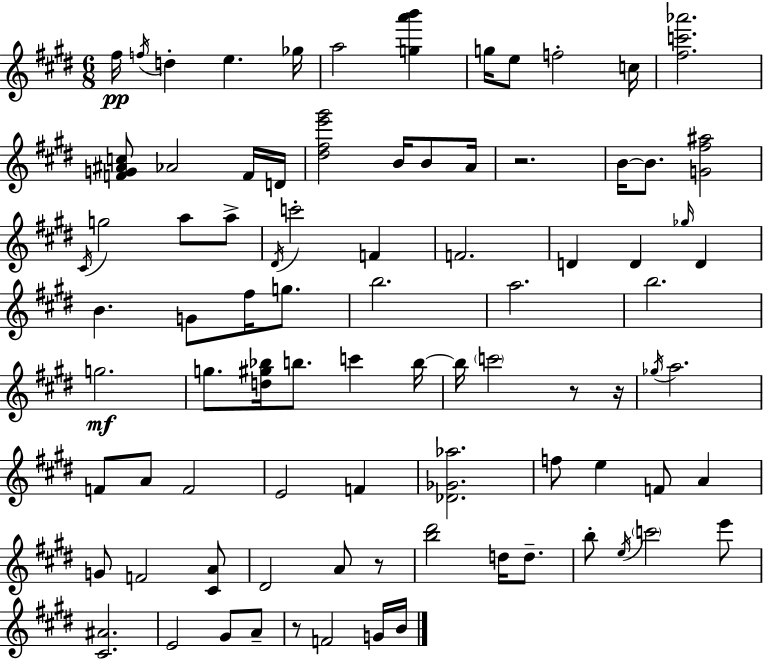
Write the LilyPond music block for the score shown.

{
  \clef treble
  \numericTimeSignature
  \time 6/8
  \key e \major
  fis''16\pp \acciaccatura { f''16 } d''4-. e''4. ges''16 | a''2 <g'' a''' b'''>4 | g''16 e''8 f''2-. c''16 | <fis'' c''' aes'''>2. | \break <f' g' ais' c''>8 aes'2 f'16 d'16 | <dis'' fis'' e''' gis'''>2 b'16 b'8 a'16 | r2. | b'16~ b'8. <g' fis'' ais''>2 | \break \acciaccatura { cis'16 } g''2 a''8 a''8-> | \acciaccatura { dis'16 } c'''2-. f'4 | f'2. | d'4 d'4 \grace { ges''16 } d'4 | \break b'4. g'8 fis''16 g''8. | b''2. | a''2. | b''2. | \break g''2.\mf | g''8. <d'' gis'' bes''>16 b''8. c'''4 b''16~ | b''16 \parenthesize c'''2 r8 r16 | \acciaccatura { ges''16 } a''2. | \break f'8 a'8 f'2 | e'2 f'4 | <des' ges' aes''>2. | f''8 e''4 f'8 a'4 | \break g'8 f'2 <cis' a'>8 | dis'2 a'8 r8 | <b'' dis'''>2 d''16 d''8.-- | b''8-. \acciaccatura { e''16 } \parenthesize c'''2 e'''8 | \break <cis' ais'>2. | e'2 gis'8 a'8-- | r8 f'2 g'16 b'16 | \bar "|."
}